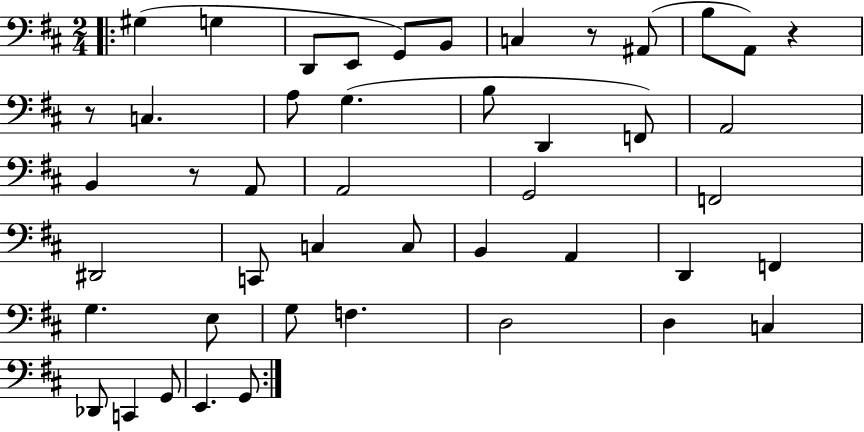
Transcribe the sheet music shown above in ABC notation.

X:1
T:
M:2/4
L:1/8
K:D clef=bass
|: (^G,2 =G,2 | D,, E,, G,,) B,, | =C,2 z (^A,, | B, A,,) z2 |
z =C,3 | A, (G,3 | B, D,,2 =F,,) | A,,4 |
B,,2 z A,, | A,,4 | G,,4 | =F,,4 |
^D,,4 | =C,, =C,2 =C, | B,,2 A,,2 | D,,2 =F,,2 |
G,3 E, | G, =F,3 | D,4 | D,2 =C,2 |
_D,, =C,,2 G,, | E,,3 G,, :|